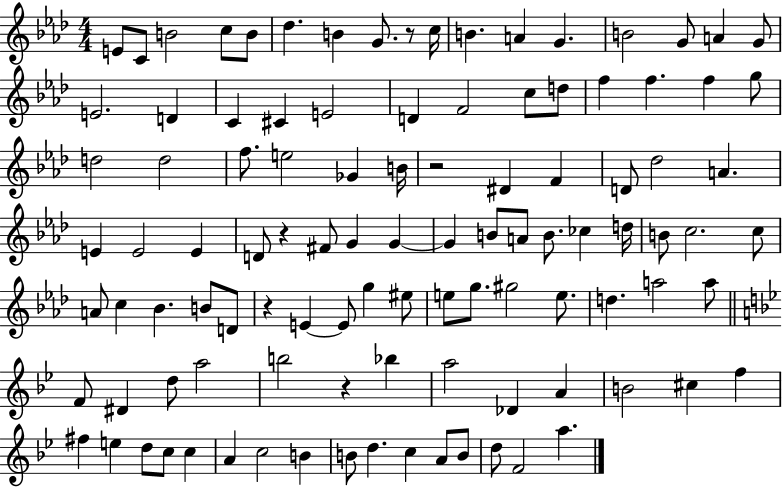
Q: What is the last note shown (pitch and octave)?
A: A5